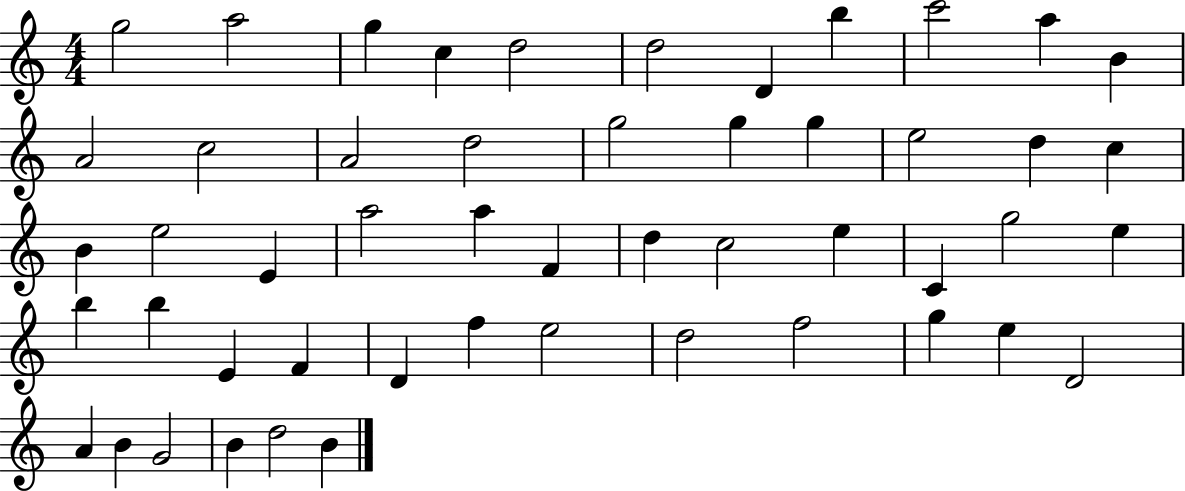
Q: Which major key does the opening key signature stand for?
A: C major